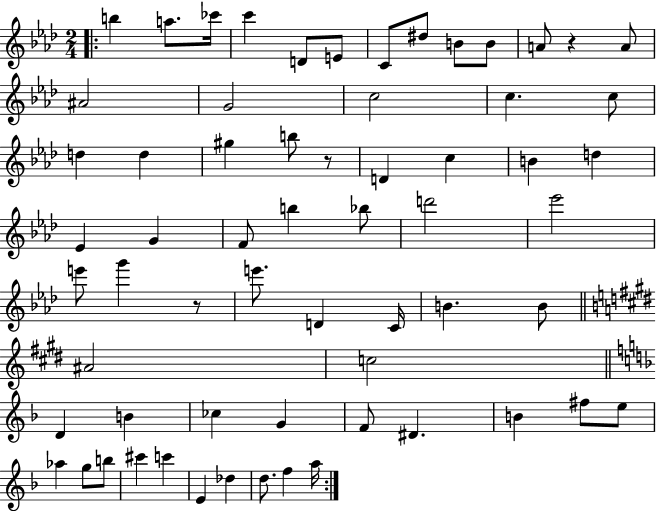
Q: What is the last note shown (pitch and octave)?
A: A5